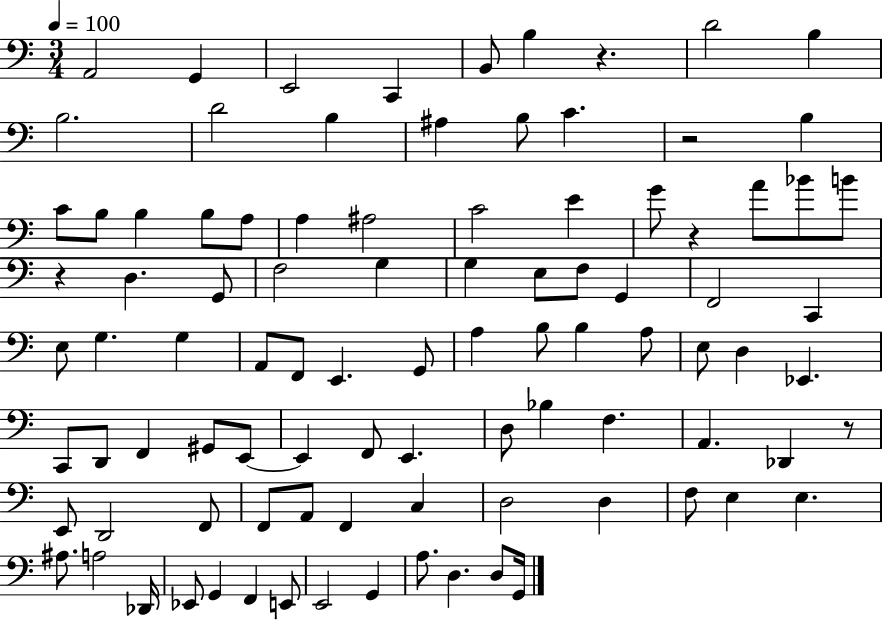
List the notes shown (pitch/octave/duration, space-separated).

A2/h G2/q E2/h C2/q B2/e B3/q R/q. D4/h B3/q B3/h. D4/h B3/q A#3/q B3/e C4/q. R/h B3/q C4/e B3/e B3/q B3/e A3/e A3/q A#3/h C4/h E4/q G4/e R/q A4/e Bb4/e B4/e R/q D3/q. G2/e F3/h G3/q G3/q E3/e F3/e G2/q F2/h C2/q E3/e G3/q. G3/q A2/e F2/e E2/q. G2/e A3/q B3/e B3/q A3/e E3/e D3/q Eb2/q. C2/e D2/e F2/q G#2/e E2/e E2/q F2/e E2/q. D3/e Bb3/q F3/q. A2/q. Db2/q R/e E2/e D2/h F2/e F2/e A2/e F2/q C3/q D3/h D3/q F3/e E3/q E3/q. A#3/e. A3/h Db2/s Eb2/e G2/q F2/q E2/e E2/h G2/q A3/e. D3/q. D3/e G2/s